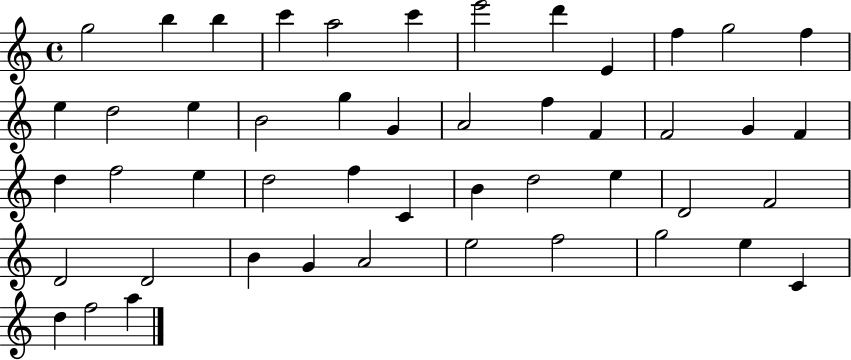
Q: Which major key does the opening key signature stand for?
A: C major